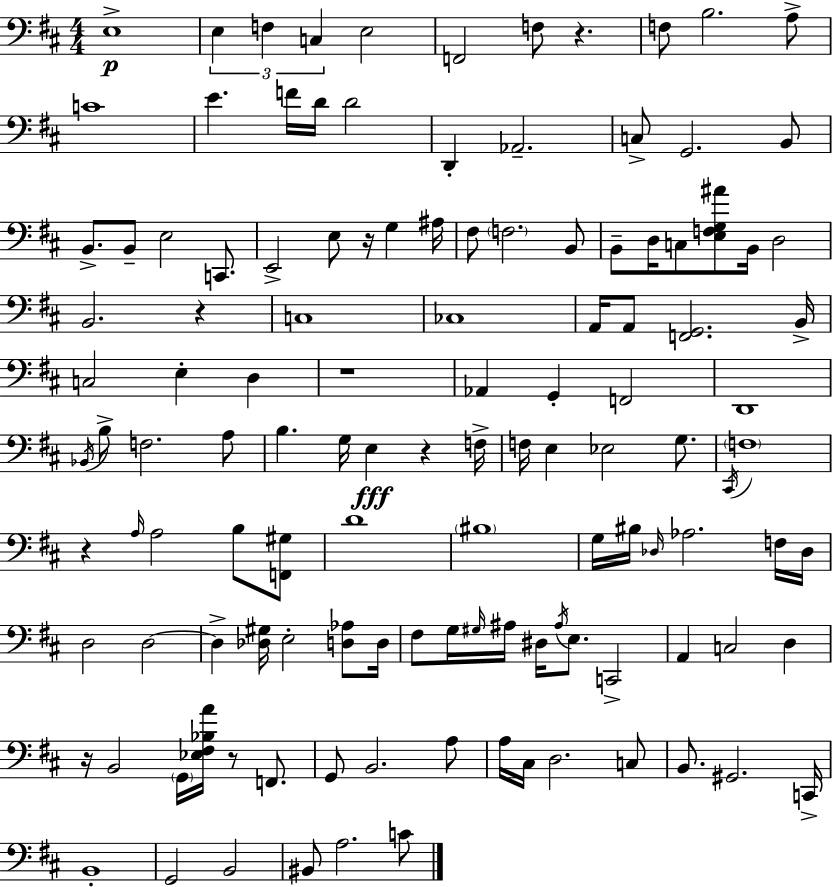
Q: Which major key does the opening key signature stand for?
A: D major